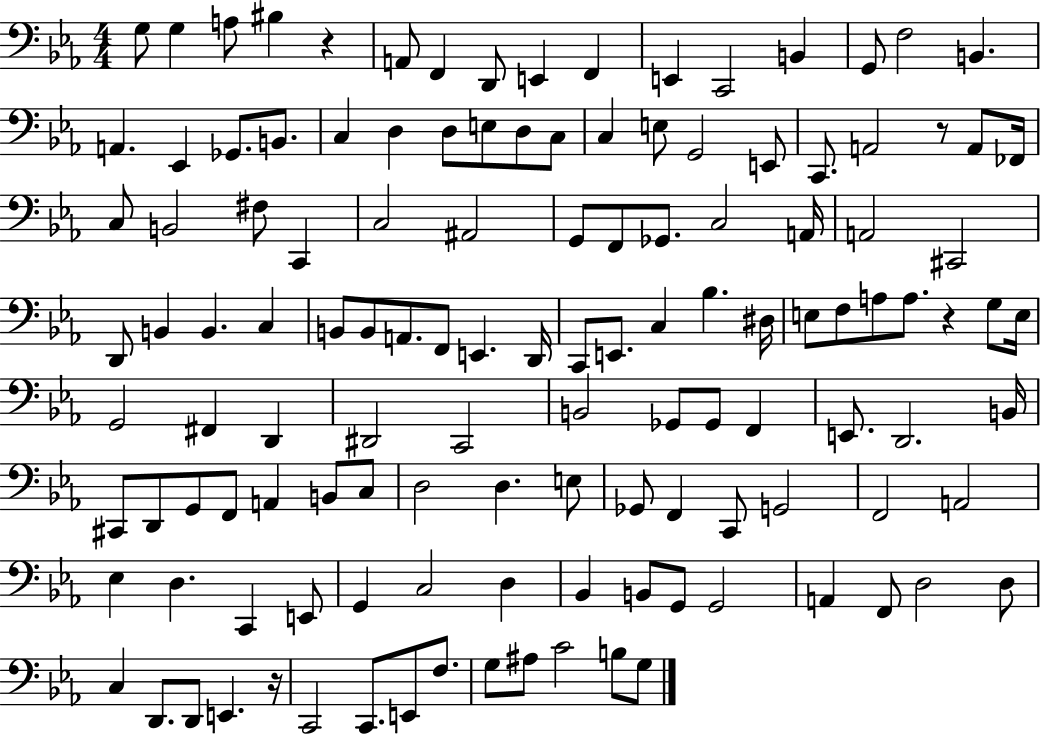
G3/e G3/q A3/e B#3/q R/q A2/e F2/q D2/e E2/q F2/q E2/q C2/h B2/q G2/e F3/h B2/q. A2/q. Eb2/q Gb2/e. B2/e. C3/q D3/q D3/e E3/e D3/e C3/e C3/q E3/e G2/h E2/e C2/e. A2/h R/e A2/e Fb2/s C3/e B2/h F#3/e C2/q C3/h A#2/h G2/e F2/e Gb2/e. C3/h A2/s A2/h C#2/h D2/e B2/q B2/q. C3/q B2/e B2/e A2/e. F2/e E2/q. D2/s C2/e E2/e. C3/q Bb3/q. D#3/s E3/e F3/e A3/e A3/e. R/q G3/e E3/s G2/h F#2/q D2/q D#2/h C2/h B2/h Gb2/e Gb2/e F2/q E2/e. D2/h. B2/s C#2/e D2/e G2/e F2/e A2/q B2/e C3/e D3/h D3/q. E3/e Gb2/e F2/q C2/e G2/h F2/h A2/h Eb3/q D3/q. C2/q E2/e G2/q C3/h D3/q Bb2/q B2/e G2/e G2/h A2/q F2/e D3/h D3/e C3/q D2/e. D2/e E2/q. R/s C2/h C2/e. E2/e F3/e. G3/e A#3/e C4/h B3/e G3/e